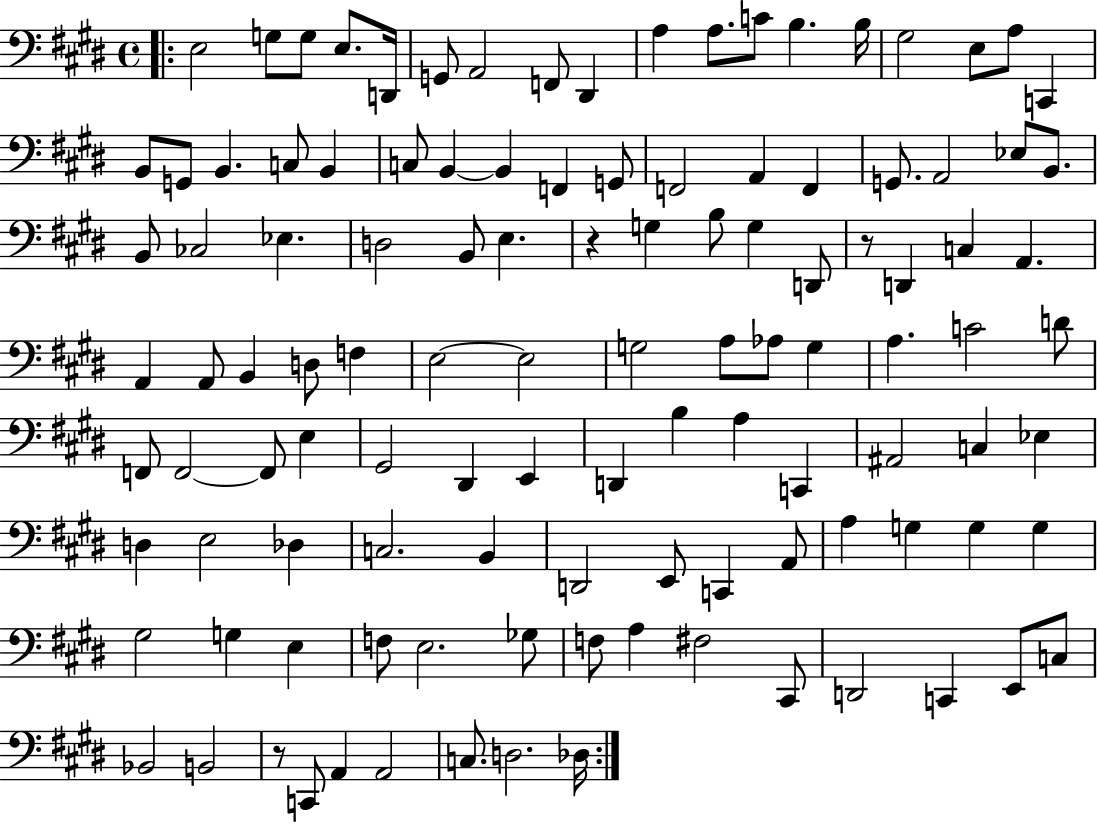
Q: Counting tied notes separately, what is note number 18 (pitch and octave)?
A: C2